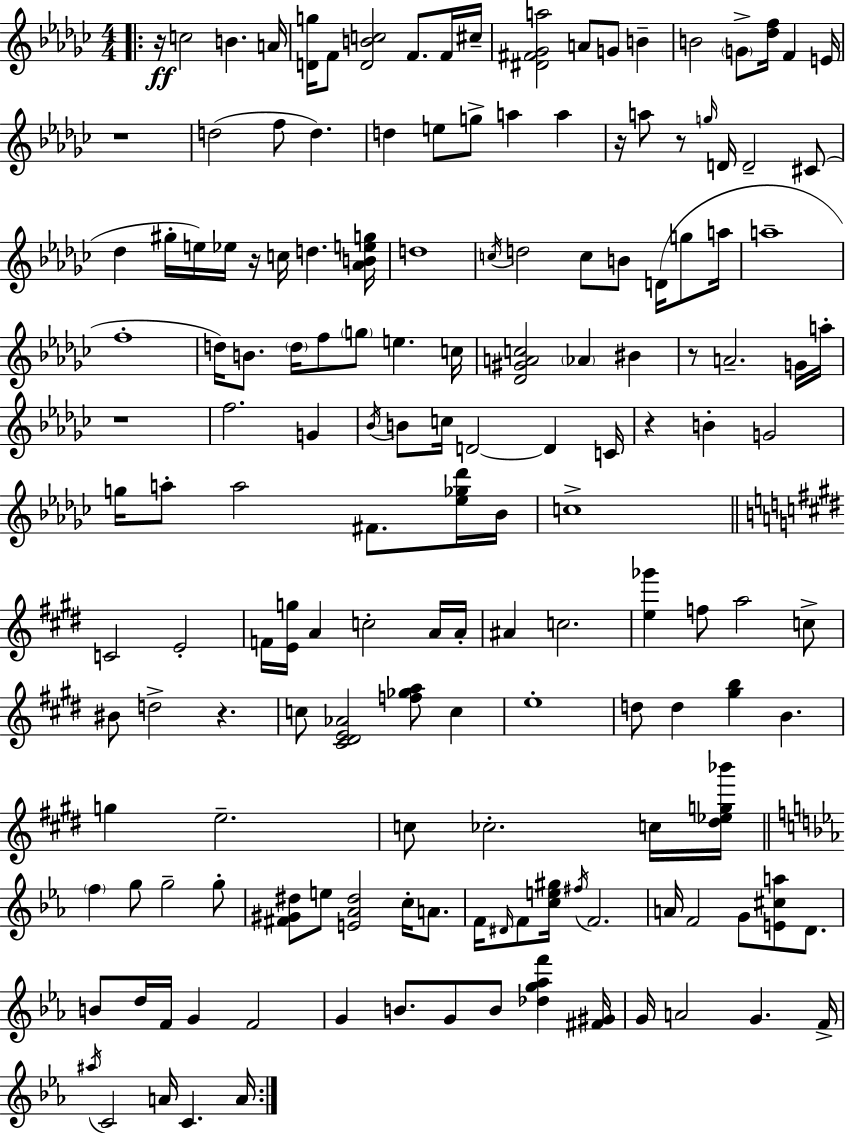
X:1
T:
M:4/4
L:1/8
K:Ebm
|: !ff!z/2 =c4 =B3 =A/2 | [=D=g]/2 F [=D=B=c]4 F3/2 F/2 !tenuto!^c/2 | [^D^FG=a]4 =A =G !tenuto!=B2 | =B4 !accent!=G [df]/2 F2 =E/2 |
z8 | (=d4 f =d3) | =d2 =e !accent!=g =a2 =a2 | z/2 =a z {=g/2} =D/2 !tenuto!=D4 (^C |
d2 .^g/2 =e/2) _e/2 z/2 =c/2 =d3 [A=B=e=g]/2 | =d8 | {/=c/2} =d4 =c =B (=D/2 =g =a/2 | !tenuto!=a8 |
.f8 | =d/2) =B3/2 =d/2 f =g =e3 =c/2 | [D^G=A=c]4 _A2 ^B2 | z !tenuto!=A6 =G/2 .=a/2 |
z8 | f6 =G2 | {/B/2} =B =c/2 =D4- =D2 =C/2 | z2 .=B2 =G4 |
=g/2 .=a =a4 ^F3/2 [e_gd']/2 B/2 | !accent!=c8 ||
K:E
=C4 .E4 | =F/2 [E=g]/2 A2 .=c4 A/2 .A/2 | ^A2 =c6 | [e_g']2 =f a4 !accent!=c |
^B !accent!=d4 z3 | =c [^CDE_A]4 [=f_g=a] =c2 | .e8 | =d =d2 [gb]2 B3 |
=g2 !tenuto!e6 | =c ._c6 =c/2 [d_e=g_b']/2 ||
K:Eb
f2 g !tenuto!g4 .g | [^F^G^d] =e [=EA^d]4 .c/2 =A3/2 | F/2 {^D/2} F [c=e^g]/2 {/^f/2} =F6 | =A/2 F4 G [=E^c=a] D3/2 |
=B d/2 F/2 G2 F4 | G2 =B3/2 G =B [_dgaf']2 [^F^G]/2 | G/2 =A4 G3 !accent!F/2 | {/^a/2} C4 =A/2 C3 =A/2 :|